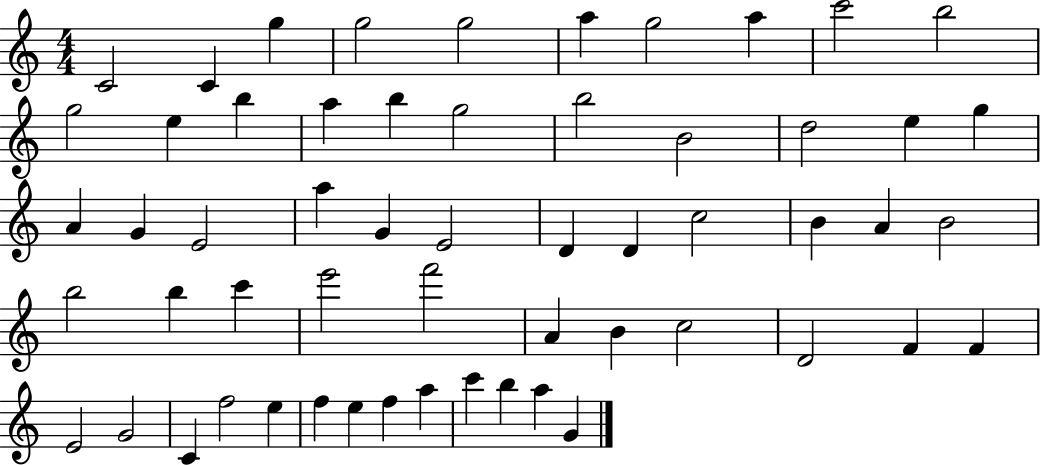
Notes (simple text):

C4/h C4/q G5/q G5/h G5/h A5/q G5/h A5/q C6/h B5/h G5/h E5/q B5/q A5/q B5/q G5/h B5/h B4/h D5/h E5/q G5/q A4/q G4/q E4/h A5/q G4/q E4/h D4/q D4/q C5/h B4/q A4/q B4/h B5/h B5/q C6/q E6/h F6/h A4/q B4/q C5/h D4/h F4/q F4/q E4/h G4/h C4/q F5/h E5/q F5/q E5/q F5/q A5/q C6/q B5/q A5/q G4/q